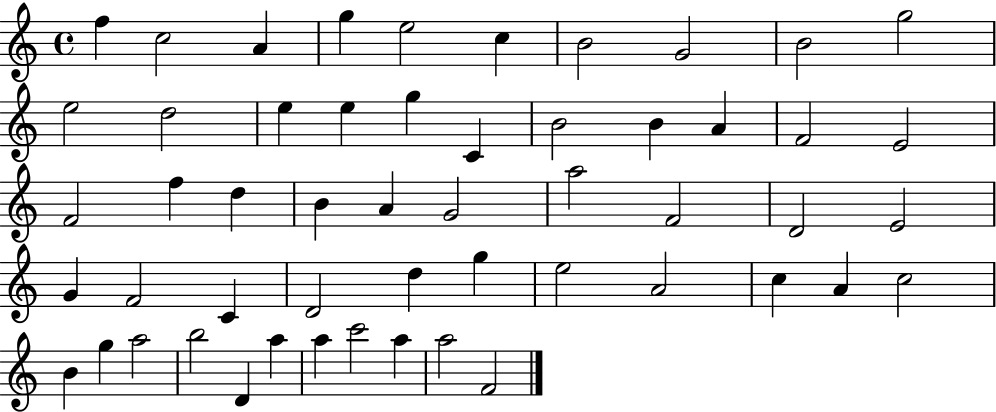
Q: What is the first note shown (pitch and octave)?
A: F5